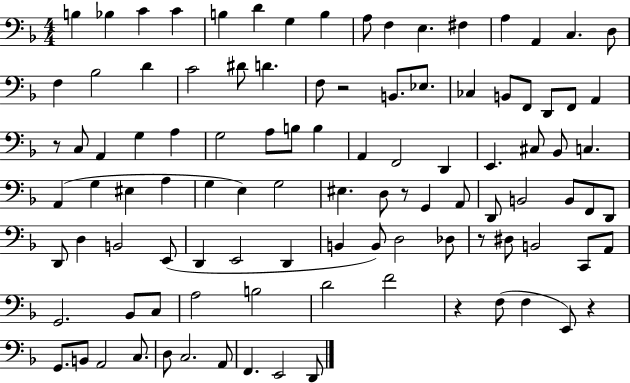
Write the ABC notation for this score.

X:1
T:
M:4/4
L:1/8
K:F clef=bass
=B,2 _B,2 C2 C2 | =B,2 D2 G,2 =B,2 | A, F,2 E,3 ^F,2 | A,2 A,,2 C,3 D, |
F,2 B,4 D2 | C4 ^D =D3 | F, z4 =B,,3/2 _E,3/2 | _C,2 =B,, F,, D,, F,, A,,2 |
z C, A,,2 G,2 A,2 | G,4 A, =B, =B,2 | A,,2 F,,4 D,,2 | E,,3 ^C, B,, =C,3 |
(A,,2 G,2 ^E,2 A,2 | G,2 E,2) G,4 | ^E,3 D, z G,,2 A,, | D,, =B,,4 =B,, F,, D,, |
D,, D,2 =B,,4 (E,, | D,,2 E,,4 D,,2 | =B,,2 =B,,) D,4 _D, | z ^D, =B,,4 C,, A,, |
G,,6 B,, C, | A,4 =B,4 | D4 F4 | z2 (F, F,2 E,,) z2 |
G,,3/2 =B,, A,,4 C,3/2 | D, C,6 A,, | F,,3 E,,4 D,, |]